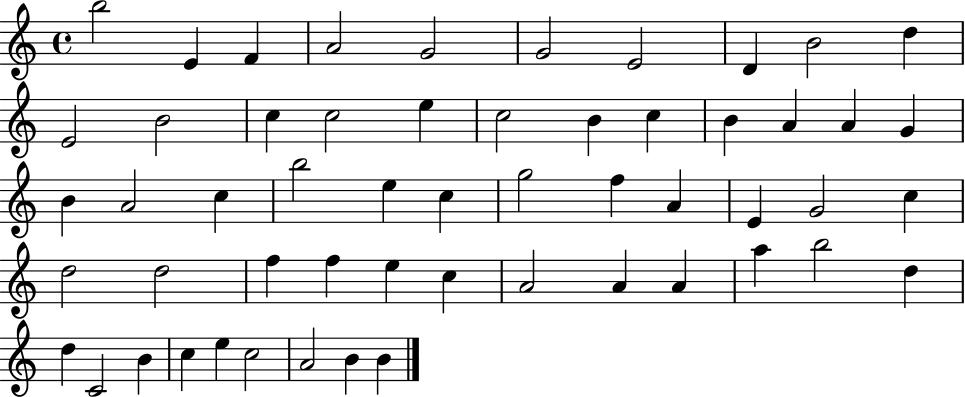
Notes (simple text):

B5/h E4/q F4/q A4/h G4/h G4/h E4/h D4/q B4/h D5/q E4/h B4/h C5/q C5/h E5/q C5/h B4/q C5/q B4/q A4/q A4/q G4/q B4/q A4/h C5/q B5/h E5/q C5/q G5/h F5/q A4/q E4/q G4/h C5/q D5/h D5/h F5/q F5/q E5/q C5/q A4/h A4/q A4/q A5/q B5/h D5/q D5/q C4/h B4/q C5/q E5/q C5/h A4/h B4/q B4/q